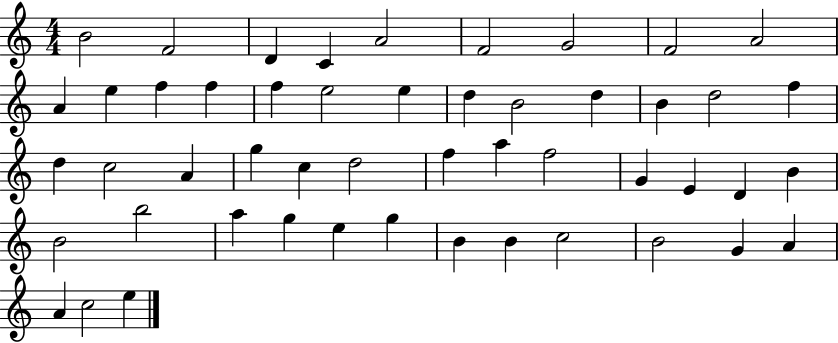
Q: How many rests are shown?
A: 0